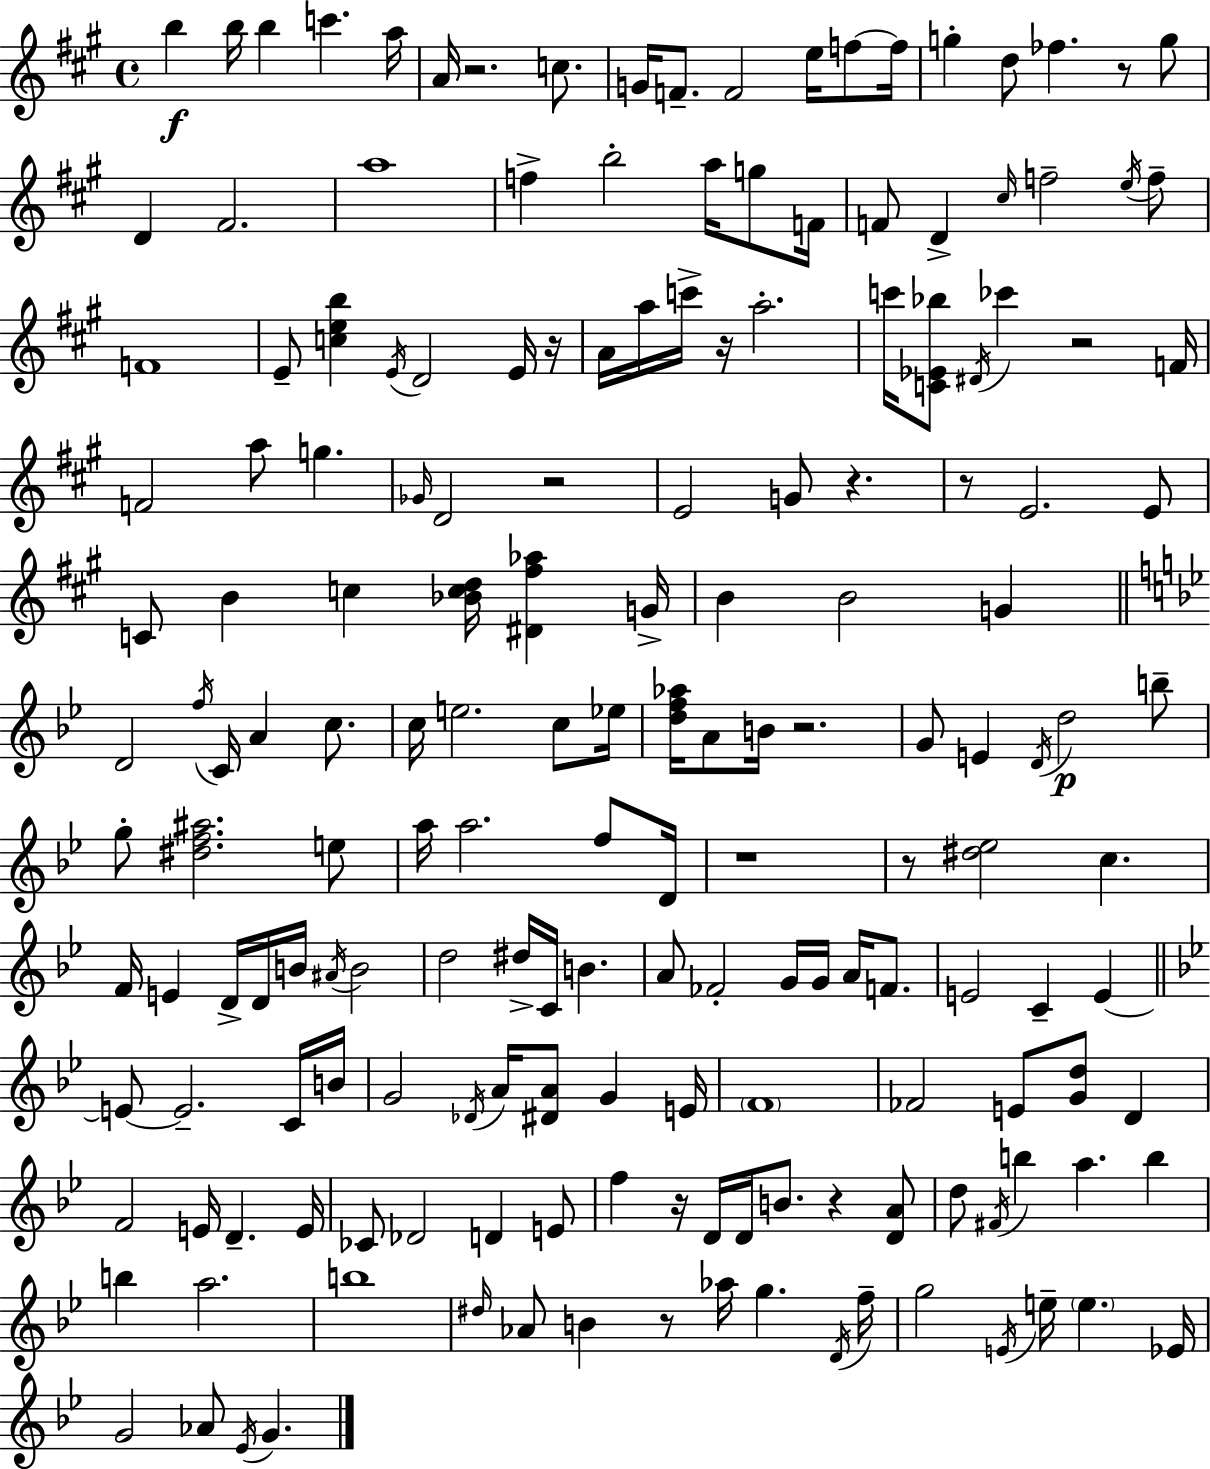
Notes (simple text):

B5/q B5/s B5/q C6/q. A5/s A4/s R/h. C5/e. G4/s F4/e. F4/h E5/s F5/e F5/s G5/q D5/e Fb5/q. R/e G5/e D4/q F#4/h. A5/w F5/q B5/h A5/s G5/e F4/s F4/e D4/q {C#5/s} F5/h {E5/s} F5/e F4/w E4/e [C5,E5,B5]/q {E4/s} D4/h E4/s R/s A4/s A5/s C6/s R/s A5/h. C6/s [C4,Eb4,Bb5]/e {D#4/s} Cb6/q R/h F4/s F4/h A5/e G5/q. {Gb4/s} D4/h R/h E4/h G4/e R/q. R/e E4/h. E4/e C4/e B4/q C5/q [Bb4,C5,D5]/s [D#4,F#5,Ab5]/q G4/s B4/q B4/h G4/q D4/h {F5/s} C4/s A4/q C5/e. C5/s E5/h. C5/e Eb5/s [D5,F5,Ab5]/s A4/e B4/s R/h. G4/e E4/q {D4/s} D5/h B5/e G5/e [D#5,F5,A#5]/h. E5/e A5/s A5/h. F5/e D4/s R/w R/e [D#5,Eb5]/h C5/q. F4/s E4/q D4/s D4/s B4/s {A#4/s} B4/h D5/h D#5/s C4/s B4/q. A4/e Fb4/h G4/s G4/s A4/s F4/e. E4/h C4/q E4/q E4/e E4/h. C4/s B4/s G4/h {Db4/s} A4/s [D#4,A4]/e G4/q E4/s F4/w Fb4/h E4/e [G4,D5]/e D4/q F4/h E4/s D4/q. E4/s Cb4/e Db4/h D4/q E4/e F5/q R/s D4/s D4/s B4/e. R/q [D4,A4]/e D5/e {F#4/s} B5/q A5/q. B5/q B5/q A5/h. B5/w {D#5/s} Ab4/e B4/q R/e Ab5/s G5/q. {D4/s} F5/s G5/h {E4/s} E5/s E5/q. Eb4/s G4/h Ab4/e {Eb4/s} G4/q.